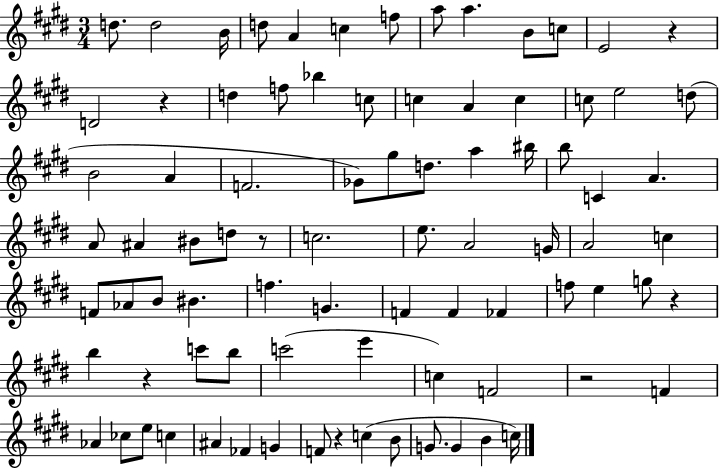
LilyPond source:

{
  \clef treble
  \numericTimeSignature
  \time 3/4
  \key e \major
  d''8. d''2 b'16 | d''8 a'4 c''4 f''8 | a''8 a''4. b'8 c''8 | e'2 r4 | \break d'2 r4 | d''4 f''8 bes''4 c''8 | c''4 a'4 c''4 | c''8 e''2 d''8( | \break b'2 a'4 | f'2. | ges'8) gis''8 d''8. a''4 bis''16 | b''8 c'4 a'4. | \break a'8 ais'4 bis'8 d''8 r8 | c''2. | e''8. a'2 g'16 | a'2 c''4 | \break f'8 aes'8 b'8 bis'4. | f''4. g'4. | f'4 f'4 fes'4 | f''8 e''4 g''8 r4 | \break b''4 r4 c'''8 b''8 | c'''2( e'''4 | c''4) f'2 | r2 f'4 | \break aes'4 ces''8 e''8 c''4 | ais'4 fes'4 g'4 | f'8 r4 c''4( b'8 | g'8. g'4 b'4 c''16) | \break \bar "|."
}